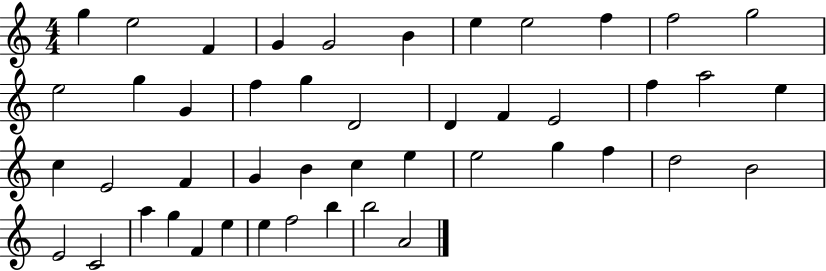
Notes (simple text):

G5/q E5/h F4/q G4/q G4/h B4/q E5/q E5/h F5/q F5/h G5/h E5/h G5/q G4/q F5/q G5/q D4/h D4/q F4/q E4/h F5/q A5/h E5/q C5/q E4/h F4/q G4/q B4/q C5/q E5/q E5/h G5/q F5/q D5/h B4/h E4/h C4/h A5/q G5/q F4/q E5/q E5/q F5/h B5/q B5/h A4/h